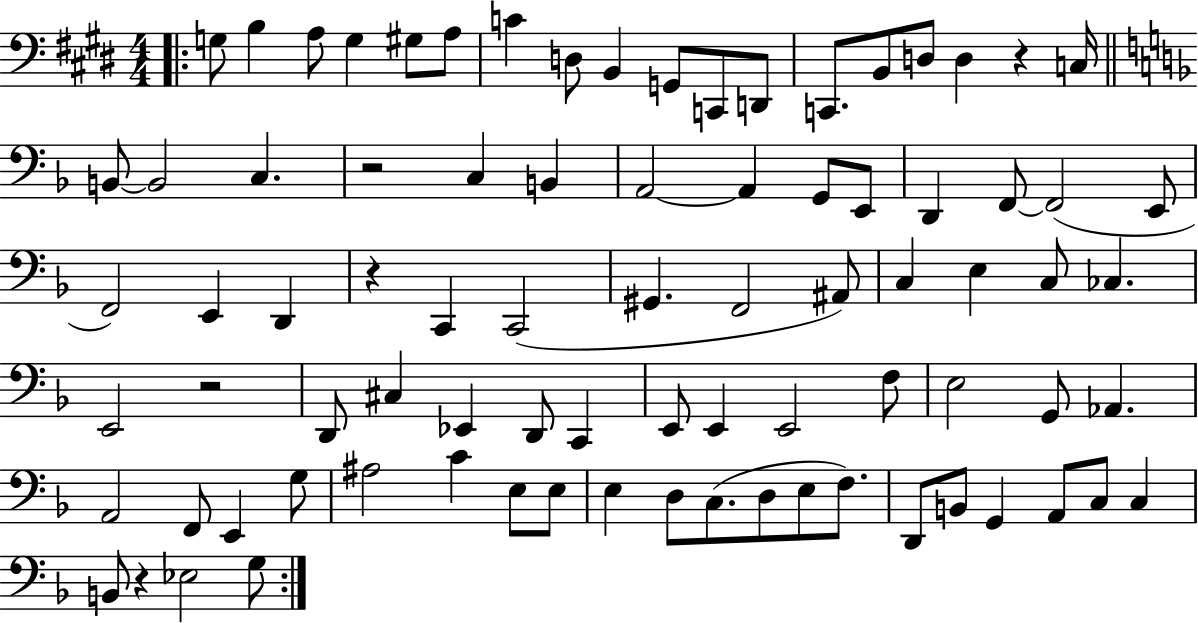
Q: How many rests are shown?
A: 5